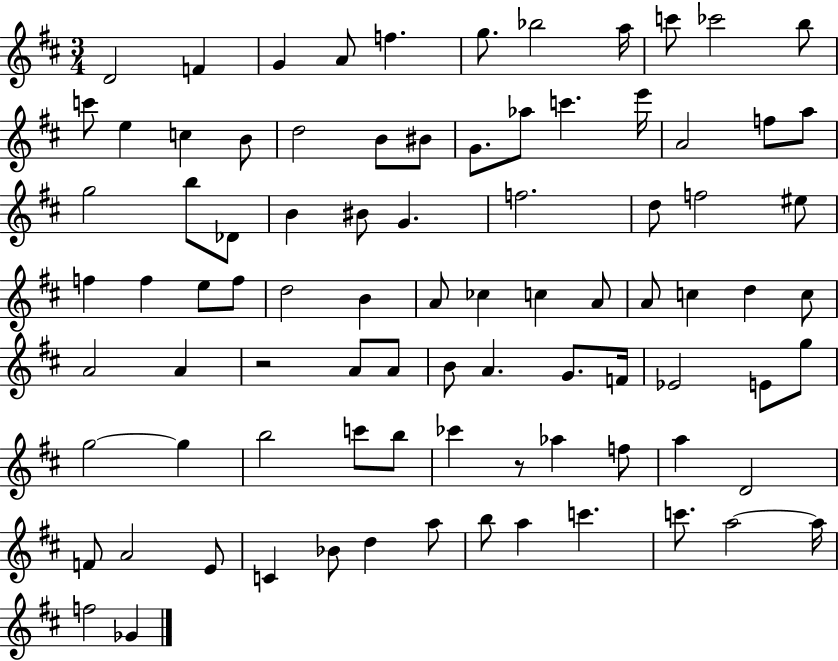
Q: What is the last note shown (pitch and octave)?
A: Gb4